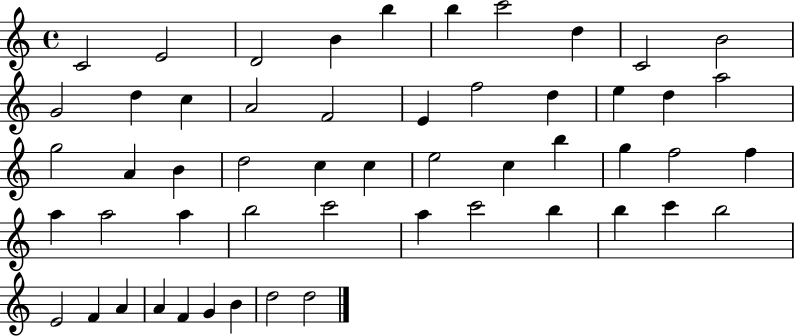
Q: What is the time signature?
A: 4/4